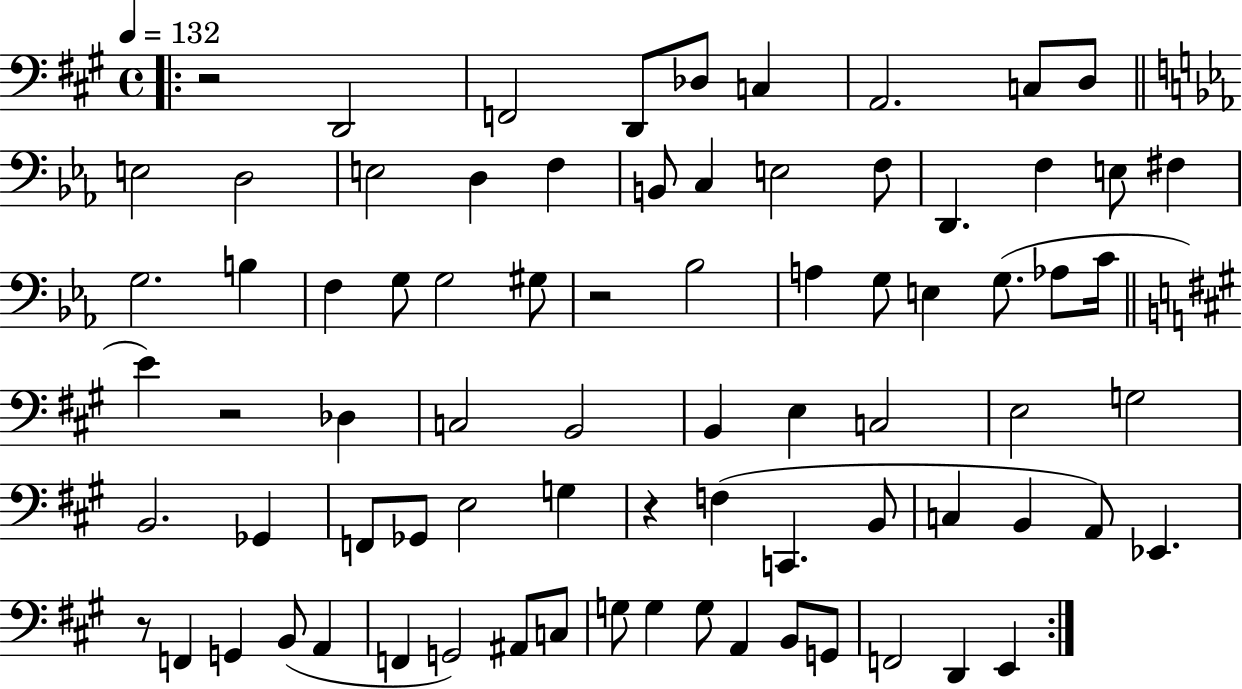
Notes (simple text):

R/h D2/h F2/h D2/e Db3/e C3/q A2/h. C3/e D3/e E3/h D3/h E3/h D3/q F3/q B2/e C3/q E3/h F3/e D2/q. F3/q E3/e F#3/q G3/h. B3/q F3/q G3/e G3/h G#3/e R/h Bb3/h A3/q G3/e E3/q G3/e. Ab3/e C4/s E4/q R/h Db3/q C3/h B2/h B2/q E3/q C3/h E3/h G3/h B2/h. Gb2/q F2/e Gb2/e E3/h G3/q R/q F3/q C2/q. B2/e C3/q B2/q A2/e Eb2/q. R/e F2/q G2/q B2/e A2/q F2/q G2/h A#2/e C3/e G3/e G3/q G3/e A2/q B2/e G2/e F2/h D2/q E2/q